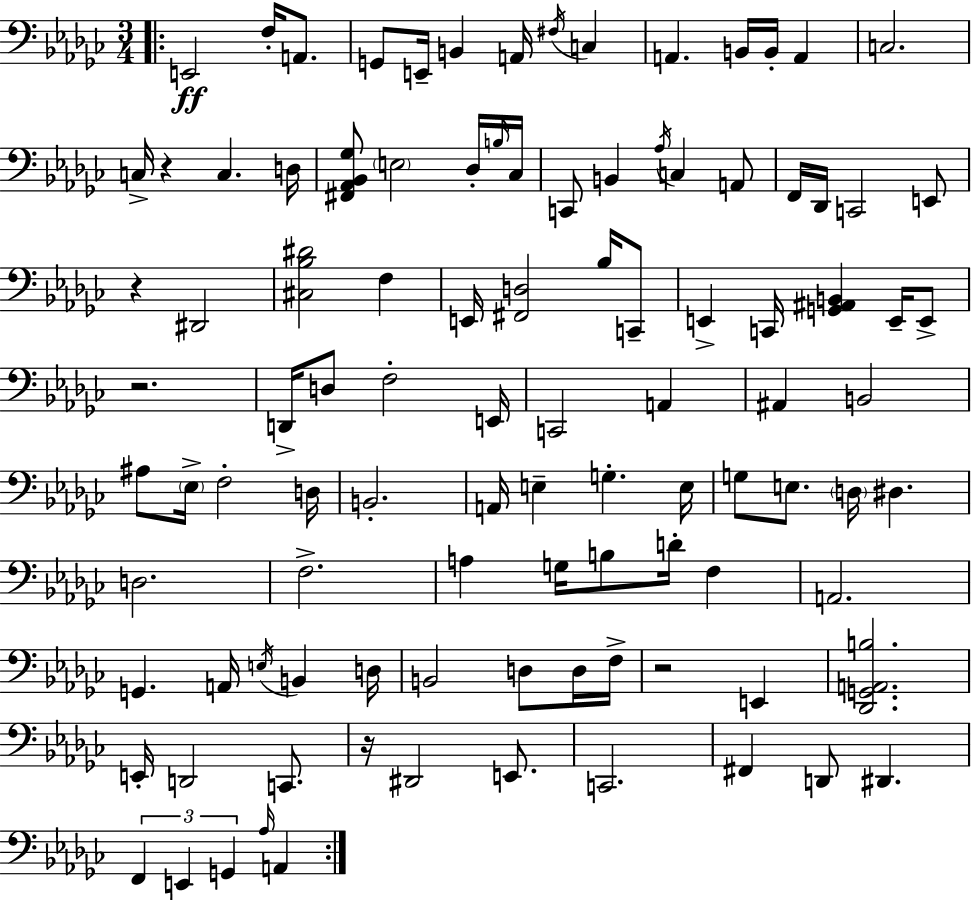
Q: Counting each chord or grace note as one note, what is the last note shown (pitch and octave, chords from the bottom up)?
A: A2